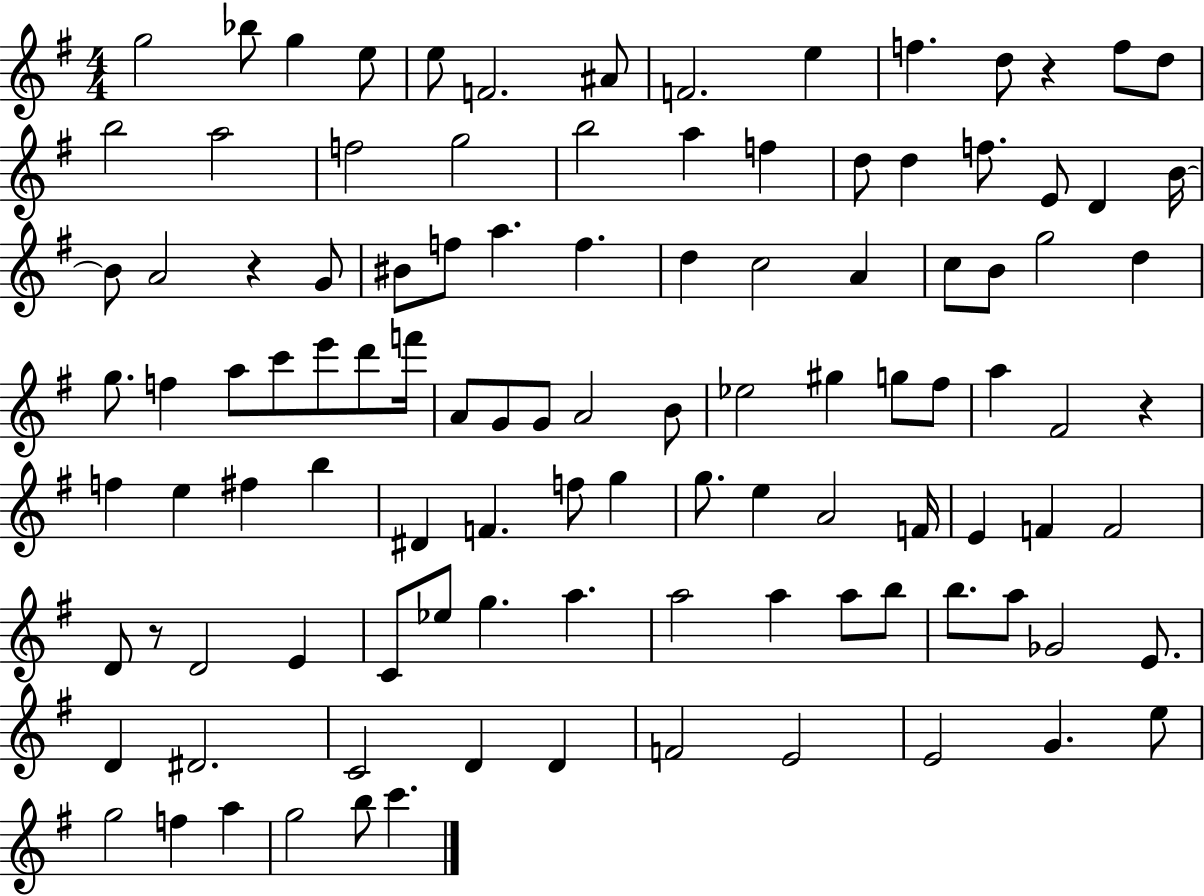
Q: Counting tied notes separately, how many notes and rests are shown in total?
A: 108